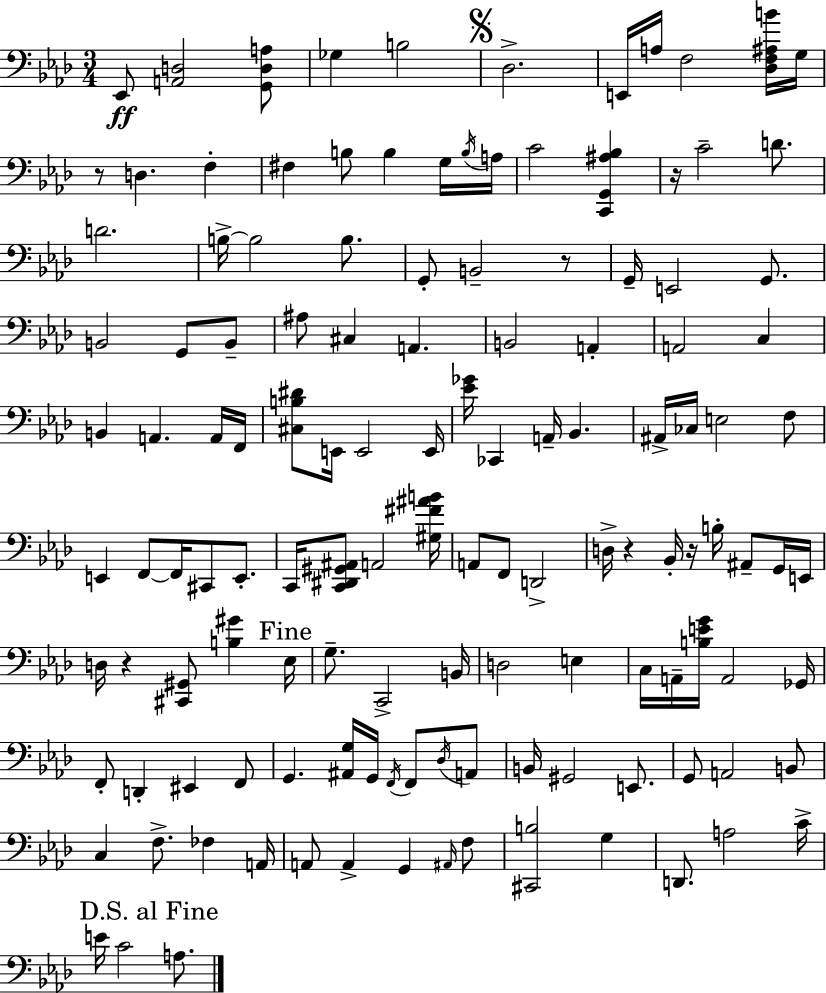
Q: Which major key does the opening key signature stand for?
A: Ab major